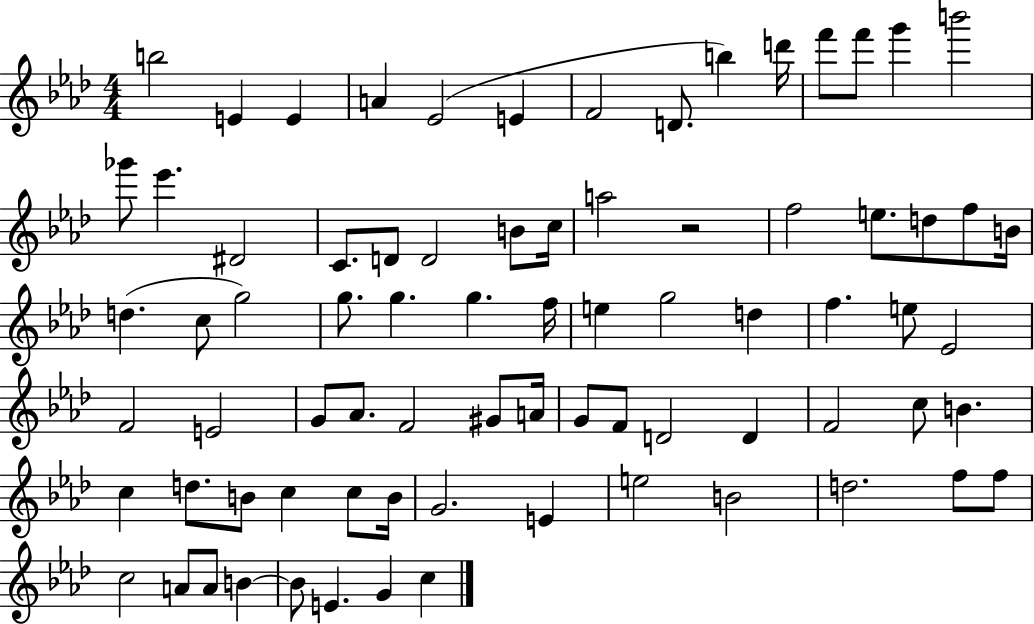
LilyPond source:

{
  \clef treble
  \numericTimeSignature
  \time 4/4
  \key aes \major
  b''2 e'4 e'4 | a'4 ees'2( e'4 | f'2 d'8. b''4) d'''16 | f'''8 f'''8 g'''4 b'''2 | \break ges'''8 ees'''4. dis'2 | c'8. d'8 d'2 b'8 c''16 | a''2 r2 | f''2 e''8. d''8 f''8 b'16 | \break d''4.( c''8 g''2) | g''8. g''4. g''4. f''16 | e''4 g''2 d''4 | f''4. e''8 ees'2 | \break f'2 e'2 | g'8 aes'8. f'2 gis'8 a'16 | g'8 f'8 d'2 d'4 | f'2 c''8 b'4. | \break c''4 d''8. b'8 c''4 c''8 b'16 | g'2. e'4 | e''2 b'2 | d''2. f''8 f''8 | \break c''2 a'8 a'8 b'4~ | b'8 e'4. g'4 c''4 | \bar "|."
}